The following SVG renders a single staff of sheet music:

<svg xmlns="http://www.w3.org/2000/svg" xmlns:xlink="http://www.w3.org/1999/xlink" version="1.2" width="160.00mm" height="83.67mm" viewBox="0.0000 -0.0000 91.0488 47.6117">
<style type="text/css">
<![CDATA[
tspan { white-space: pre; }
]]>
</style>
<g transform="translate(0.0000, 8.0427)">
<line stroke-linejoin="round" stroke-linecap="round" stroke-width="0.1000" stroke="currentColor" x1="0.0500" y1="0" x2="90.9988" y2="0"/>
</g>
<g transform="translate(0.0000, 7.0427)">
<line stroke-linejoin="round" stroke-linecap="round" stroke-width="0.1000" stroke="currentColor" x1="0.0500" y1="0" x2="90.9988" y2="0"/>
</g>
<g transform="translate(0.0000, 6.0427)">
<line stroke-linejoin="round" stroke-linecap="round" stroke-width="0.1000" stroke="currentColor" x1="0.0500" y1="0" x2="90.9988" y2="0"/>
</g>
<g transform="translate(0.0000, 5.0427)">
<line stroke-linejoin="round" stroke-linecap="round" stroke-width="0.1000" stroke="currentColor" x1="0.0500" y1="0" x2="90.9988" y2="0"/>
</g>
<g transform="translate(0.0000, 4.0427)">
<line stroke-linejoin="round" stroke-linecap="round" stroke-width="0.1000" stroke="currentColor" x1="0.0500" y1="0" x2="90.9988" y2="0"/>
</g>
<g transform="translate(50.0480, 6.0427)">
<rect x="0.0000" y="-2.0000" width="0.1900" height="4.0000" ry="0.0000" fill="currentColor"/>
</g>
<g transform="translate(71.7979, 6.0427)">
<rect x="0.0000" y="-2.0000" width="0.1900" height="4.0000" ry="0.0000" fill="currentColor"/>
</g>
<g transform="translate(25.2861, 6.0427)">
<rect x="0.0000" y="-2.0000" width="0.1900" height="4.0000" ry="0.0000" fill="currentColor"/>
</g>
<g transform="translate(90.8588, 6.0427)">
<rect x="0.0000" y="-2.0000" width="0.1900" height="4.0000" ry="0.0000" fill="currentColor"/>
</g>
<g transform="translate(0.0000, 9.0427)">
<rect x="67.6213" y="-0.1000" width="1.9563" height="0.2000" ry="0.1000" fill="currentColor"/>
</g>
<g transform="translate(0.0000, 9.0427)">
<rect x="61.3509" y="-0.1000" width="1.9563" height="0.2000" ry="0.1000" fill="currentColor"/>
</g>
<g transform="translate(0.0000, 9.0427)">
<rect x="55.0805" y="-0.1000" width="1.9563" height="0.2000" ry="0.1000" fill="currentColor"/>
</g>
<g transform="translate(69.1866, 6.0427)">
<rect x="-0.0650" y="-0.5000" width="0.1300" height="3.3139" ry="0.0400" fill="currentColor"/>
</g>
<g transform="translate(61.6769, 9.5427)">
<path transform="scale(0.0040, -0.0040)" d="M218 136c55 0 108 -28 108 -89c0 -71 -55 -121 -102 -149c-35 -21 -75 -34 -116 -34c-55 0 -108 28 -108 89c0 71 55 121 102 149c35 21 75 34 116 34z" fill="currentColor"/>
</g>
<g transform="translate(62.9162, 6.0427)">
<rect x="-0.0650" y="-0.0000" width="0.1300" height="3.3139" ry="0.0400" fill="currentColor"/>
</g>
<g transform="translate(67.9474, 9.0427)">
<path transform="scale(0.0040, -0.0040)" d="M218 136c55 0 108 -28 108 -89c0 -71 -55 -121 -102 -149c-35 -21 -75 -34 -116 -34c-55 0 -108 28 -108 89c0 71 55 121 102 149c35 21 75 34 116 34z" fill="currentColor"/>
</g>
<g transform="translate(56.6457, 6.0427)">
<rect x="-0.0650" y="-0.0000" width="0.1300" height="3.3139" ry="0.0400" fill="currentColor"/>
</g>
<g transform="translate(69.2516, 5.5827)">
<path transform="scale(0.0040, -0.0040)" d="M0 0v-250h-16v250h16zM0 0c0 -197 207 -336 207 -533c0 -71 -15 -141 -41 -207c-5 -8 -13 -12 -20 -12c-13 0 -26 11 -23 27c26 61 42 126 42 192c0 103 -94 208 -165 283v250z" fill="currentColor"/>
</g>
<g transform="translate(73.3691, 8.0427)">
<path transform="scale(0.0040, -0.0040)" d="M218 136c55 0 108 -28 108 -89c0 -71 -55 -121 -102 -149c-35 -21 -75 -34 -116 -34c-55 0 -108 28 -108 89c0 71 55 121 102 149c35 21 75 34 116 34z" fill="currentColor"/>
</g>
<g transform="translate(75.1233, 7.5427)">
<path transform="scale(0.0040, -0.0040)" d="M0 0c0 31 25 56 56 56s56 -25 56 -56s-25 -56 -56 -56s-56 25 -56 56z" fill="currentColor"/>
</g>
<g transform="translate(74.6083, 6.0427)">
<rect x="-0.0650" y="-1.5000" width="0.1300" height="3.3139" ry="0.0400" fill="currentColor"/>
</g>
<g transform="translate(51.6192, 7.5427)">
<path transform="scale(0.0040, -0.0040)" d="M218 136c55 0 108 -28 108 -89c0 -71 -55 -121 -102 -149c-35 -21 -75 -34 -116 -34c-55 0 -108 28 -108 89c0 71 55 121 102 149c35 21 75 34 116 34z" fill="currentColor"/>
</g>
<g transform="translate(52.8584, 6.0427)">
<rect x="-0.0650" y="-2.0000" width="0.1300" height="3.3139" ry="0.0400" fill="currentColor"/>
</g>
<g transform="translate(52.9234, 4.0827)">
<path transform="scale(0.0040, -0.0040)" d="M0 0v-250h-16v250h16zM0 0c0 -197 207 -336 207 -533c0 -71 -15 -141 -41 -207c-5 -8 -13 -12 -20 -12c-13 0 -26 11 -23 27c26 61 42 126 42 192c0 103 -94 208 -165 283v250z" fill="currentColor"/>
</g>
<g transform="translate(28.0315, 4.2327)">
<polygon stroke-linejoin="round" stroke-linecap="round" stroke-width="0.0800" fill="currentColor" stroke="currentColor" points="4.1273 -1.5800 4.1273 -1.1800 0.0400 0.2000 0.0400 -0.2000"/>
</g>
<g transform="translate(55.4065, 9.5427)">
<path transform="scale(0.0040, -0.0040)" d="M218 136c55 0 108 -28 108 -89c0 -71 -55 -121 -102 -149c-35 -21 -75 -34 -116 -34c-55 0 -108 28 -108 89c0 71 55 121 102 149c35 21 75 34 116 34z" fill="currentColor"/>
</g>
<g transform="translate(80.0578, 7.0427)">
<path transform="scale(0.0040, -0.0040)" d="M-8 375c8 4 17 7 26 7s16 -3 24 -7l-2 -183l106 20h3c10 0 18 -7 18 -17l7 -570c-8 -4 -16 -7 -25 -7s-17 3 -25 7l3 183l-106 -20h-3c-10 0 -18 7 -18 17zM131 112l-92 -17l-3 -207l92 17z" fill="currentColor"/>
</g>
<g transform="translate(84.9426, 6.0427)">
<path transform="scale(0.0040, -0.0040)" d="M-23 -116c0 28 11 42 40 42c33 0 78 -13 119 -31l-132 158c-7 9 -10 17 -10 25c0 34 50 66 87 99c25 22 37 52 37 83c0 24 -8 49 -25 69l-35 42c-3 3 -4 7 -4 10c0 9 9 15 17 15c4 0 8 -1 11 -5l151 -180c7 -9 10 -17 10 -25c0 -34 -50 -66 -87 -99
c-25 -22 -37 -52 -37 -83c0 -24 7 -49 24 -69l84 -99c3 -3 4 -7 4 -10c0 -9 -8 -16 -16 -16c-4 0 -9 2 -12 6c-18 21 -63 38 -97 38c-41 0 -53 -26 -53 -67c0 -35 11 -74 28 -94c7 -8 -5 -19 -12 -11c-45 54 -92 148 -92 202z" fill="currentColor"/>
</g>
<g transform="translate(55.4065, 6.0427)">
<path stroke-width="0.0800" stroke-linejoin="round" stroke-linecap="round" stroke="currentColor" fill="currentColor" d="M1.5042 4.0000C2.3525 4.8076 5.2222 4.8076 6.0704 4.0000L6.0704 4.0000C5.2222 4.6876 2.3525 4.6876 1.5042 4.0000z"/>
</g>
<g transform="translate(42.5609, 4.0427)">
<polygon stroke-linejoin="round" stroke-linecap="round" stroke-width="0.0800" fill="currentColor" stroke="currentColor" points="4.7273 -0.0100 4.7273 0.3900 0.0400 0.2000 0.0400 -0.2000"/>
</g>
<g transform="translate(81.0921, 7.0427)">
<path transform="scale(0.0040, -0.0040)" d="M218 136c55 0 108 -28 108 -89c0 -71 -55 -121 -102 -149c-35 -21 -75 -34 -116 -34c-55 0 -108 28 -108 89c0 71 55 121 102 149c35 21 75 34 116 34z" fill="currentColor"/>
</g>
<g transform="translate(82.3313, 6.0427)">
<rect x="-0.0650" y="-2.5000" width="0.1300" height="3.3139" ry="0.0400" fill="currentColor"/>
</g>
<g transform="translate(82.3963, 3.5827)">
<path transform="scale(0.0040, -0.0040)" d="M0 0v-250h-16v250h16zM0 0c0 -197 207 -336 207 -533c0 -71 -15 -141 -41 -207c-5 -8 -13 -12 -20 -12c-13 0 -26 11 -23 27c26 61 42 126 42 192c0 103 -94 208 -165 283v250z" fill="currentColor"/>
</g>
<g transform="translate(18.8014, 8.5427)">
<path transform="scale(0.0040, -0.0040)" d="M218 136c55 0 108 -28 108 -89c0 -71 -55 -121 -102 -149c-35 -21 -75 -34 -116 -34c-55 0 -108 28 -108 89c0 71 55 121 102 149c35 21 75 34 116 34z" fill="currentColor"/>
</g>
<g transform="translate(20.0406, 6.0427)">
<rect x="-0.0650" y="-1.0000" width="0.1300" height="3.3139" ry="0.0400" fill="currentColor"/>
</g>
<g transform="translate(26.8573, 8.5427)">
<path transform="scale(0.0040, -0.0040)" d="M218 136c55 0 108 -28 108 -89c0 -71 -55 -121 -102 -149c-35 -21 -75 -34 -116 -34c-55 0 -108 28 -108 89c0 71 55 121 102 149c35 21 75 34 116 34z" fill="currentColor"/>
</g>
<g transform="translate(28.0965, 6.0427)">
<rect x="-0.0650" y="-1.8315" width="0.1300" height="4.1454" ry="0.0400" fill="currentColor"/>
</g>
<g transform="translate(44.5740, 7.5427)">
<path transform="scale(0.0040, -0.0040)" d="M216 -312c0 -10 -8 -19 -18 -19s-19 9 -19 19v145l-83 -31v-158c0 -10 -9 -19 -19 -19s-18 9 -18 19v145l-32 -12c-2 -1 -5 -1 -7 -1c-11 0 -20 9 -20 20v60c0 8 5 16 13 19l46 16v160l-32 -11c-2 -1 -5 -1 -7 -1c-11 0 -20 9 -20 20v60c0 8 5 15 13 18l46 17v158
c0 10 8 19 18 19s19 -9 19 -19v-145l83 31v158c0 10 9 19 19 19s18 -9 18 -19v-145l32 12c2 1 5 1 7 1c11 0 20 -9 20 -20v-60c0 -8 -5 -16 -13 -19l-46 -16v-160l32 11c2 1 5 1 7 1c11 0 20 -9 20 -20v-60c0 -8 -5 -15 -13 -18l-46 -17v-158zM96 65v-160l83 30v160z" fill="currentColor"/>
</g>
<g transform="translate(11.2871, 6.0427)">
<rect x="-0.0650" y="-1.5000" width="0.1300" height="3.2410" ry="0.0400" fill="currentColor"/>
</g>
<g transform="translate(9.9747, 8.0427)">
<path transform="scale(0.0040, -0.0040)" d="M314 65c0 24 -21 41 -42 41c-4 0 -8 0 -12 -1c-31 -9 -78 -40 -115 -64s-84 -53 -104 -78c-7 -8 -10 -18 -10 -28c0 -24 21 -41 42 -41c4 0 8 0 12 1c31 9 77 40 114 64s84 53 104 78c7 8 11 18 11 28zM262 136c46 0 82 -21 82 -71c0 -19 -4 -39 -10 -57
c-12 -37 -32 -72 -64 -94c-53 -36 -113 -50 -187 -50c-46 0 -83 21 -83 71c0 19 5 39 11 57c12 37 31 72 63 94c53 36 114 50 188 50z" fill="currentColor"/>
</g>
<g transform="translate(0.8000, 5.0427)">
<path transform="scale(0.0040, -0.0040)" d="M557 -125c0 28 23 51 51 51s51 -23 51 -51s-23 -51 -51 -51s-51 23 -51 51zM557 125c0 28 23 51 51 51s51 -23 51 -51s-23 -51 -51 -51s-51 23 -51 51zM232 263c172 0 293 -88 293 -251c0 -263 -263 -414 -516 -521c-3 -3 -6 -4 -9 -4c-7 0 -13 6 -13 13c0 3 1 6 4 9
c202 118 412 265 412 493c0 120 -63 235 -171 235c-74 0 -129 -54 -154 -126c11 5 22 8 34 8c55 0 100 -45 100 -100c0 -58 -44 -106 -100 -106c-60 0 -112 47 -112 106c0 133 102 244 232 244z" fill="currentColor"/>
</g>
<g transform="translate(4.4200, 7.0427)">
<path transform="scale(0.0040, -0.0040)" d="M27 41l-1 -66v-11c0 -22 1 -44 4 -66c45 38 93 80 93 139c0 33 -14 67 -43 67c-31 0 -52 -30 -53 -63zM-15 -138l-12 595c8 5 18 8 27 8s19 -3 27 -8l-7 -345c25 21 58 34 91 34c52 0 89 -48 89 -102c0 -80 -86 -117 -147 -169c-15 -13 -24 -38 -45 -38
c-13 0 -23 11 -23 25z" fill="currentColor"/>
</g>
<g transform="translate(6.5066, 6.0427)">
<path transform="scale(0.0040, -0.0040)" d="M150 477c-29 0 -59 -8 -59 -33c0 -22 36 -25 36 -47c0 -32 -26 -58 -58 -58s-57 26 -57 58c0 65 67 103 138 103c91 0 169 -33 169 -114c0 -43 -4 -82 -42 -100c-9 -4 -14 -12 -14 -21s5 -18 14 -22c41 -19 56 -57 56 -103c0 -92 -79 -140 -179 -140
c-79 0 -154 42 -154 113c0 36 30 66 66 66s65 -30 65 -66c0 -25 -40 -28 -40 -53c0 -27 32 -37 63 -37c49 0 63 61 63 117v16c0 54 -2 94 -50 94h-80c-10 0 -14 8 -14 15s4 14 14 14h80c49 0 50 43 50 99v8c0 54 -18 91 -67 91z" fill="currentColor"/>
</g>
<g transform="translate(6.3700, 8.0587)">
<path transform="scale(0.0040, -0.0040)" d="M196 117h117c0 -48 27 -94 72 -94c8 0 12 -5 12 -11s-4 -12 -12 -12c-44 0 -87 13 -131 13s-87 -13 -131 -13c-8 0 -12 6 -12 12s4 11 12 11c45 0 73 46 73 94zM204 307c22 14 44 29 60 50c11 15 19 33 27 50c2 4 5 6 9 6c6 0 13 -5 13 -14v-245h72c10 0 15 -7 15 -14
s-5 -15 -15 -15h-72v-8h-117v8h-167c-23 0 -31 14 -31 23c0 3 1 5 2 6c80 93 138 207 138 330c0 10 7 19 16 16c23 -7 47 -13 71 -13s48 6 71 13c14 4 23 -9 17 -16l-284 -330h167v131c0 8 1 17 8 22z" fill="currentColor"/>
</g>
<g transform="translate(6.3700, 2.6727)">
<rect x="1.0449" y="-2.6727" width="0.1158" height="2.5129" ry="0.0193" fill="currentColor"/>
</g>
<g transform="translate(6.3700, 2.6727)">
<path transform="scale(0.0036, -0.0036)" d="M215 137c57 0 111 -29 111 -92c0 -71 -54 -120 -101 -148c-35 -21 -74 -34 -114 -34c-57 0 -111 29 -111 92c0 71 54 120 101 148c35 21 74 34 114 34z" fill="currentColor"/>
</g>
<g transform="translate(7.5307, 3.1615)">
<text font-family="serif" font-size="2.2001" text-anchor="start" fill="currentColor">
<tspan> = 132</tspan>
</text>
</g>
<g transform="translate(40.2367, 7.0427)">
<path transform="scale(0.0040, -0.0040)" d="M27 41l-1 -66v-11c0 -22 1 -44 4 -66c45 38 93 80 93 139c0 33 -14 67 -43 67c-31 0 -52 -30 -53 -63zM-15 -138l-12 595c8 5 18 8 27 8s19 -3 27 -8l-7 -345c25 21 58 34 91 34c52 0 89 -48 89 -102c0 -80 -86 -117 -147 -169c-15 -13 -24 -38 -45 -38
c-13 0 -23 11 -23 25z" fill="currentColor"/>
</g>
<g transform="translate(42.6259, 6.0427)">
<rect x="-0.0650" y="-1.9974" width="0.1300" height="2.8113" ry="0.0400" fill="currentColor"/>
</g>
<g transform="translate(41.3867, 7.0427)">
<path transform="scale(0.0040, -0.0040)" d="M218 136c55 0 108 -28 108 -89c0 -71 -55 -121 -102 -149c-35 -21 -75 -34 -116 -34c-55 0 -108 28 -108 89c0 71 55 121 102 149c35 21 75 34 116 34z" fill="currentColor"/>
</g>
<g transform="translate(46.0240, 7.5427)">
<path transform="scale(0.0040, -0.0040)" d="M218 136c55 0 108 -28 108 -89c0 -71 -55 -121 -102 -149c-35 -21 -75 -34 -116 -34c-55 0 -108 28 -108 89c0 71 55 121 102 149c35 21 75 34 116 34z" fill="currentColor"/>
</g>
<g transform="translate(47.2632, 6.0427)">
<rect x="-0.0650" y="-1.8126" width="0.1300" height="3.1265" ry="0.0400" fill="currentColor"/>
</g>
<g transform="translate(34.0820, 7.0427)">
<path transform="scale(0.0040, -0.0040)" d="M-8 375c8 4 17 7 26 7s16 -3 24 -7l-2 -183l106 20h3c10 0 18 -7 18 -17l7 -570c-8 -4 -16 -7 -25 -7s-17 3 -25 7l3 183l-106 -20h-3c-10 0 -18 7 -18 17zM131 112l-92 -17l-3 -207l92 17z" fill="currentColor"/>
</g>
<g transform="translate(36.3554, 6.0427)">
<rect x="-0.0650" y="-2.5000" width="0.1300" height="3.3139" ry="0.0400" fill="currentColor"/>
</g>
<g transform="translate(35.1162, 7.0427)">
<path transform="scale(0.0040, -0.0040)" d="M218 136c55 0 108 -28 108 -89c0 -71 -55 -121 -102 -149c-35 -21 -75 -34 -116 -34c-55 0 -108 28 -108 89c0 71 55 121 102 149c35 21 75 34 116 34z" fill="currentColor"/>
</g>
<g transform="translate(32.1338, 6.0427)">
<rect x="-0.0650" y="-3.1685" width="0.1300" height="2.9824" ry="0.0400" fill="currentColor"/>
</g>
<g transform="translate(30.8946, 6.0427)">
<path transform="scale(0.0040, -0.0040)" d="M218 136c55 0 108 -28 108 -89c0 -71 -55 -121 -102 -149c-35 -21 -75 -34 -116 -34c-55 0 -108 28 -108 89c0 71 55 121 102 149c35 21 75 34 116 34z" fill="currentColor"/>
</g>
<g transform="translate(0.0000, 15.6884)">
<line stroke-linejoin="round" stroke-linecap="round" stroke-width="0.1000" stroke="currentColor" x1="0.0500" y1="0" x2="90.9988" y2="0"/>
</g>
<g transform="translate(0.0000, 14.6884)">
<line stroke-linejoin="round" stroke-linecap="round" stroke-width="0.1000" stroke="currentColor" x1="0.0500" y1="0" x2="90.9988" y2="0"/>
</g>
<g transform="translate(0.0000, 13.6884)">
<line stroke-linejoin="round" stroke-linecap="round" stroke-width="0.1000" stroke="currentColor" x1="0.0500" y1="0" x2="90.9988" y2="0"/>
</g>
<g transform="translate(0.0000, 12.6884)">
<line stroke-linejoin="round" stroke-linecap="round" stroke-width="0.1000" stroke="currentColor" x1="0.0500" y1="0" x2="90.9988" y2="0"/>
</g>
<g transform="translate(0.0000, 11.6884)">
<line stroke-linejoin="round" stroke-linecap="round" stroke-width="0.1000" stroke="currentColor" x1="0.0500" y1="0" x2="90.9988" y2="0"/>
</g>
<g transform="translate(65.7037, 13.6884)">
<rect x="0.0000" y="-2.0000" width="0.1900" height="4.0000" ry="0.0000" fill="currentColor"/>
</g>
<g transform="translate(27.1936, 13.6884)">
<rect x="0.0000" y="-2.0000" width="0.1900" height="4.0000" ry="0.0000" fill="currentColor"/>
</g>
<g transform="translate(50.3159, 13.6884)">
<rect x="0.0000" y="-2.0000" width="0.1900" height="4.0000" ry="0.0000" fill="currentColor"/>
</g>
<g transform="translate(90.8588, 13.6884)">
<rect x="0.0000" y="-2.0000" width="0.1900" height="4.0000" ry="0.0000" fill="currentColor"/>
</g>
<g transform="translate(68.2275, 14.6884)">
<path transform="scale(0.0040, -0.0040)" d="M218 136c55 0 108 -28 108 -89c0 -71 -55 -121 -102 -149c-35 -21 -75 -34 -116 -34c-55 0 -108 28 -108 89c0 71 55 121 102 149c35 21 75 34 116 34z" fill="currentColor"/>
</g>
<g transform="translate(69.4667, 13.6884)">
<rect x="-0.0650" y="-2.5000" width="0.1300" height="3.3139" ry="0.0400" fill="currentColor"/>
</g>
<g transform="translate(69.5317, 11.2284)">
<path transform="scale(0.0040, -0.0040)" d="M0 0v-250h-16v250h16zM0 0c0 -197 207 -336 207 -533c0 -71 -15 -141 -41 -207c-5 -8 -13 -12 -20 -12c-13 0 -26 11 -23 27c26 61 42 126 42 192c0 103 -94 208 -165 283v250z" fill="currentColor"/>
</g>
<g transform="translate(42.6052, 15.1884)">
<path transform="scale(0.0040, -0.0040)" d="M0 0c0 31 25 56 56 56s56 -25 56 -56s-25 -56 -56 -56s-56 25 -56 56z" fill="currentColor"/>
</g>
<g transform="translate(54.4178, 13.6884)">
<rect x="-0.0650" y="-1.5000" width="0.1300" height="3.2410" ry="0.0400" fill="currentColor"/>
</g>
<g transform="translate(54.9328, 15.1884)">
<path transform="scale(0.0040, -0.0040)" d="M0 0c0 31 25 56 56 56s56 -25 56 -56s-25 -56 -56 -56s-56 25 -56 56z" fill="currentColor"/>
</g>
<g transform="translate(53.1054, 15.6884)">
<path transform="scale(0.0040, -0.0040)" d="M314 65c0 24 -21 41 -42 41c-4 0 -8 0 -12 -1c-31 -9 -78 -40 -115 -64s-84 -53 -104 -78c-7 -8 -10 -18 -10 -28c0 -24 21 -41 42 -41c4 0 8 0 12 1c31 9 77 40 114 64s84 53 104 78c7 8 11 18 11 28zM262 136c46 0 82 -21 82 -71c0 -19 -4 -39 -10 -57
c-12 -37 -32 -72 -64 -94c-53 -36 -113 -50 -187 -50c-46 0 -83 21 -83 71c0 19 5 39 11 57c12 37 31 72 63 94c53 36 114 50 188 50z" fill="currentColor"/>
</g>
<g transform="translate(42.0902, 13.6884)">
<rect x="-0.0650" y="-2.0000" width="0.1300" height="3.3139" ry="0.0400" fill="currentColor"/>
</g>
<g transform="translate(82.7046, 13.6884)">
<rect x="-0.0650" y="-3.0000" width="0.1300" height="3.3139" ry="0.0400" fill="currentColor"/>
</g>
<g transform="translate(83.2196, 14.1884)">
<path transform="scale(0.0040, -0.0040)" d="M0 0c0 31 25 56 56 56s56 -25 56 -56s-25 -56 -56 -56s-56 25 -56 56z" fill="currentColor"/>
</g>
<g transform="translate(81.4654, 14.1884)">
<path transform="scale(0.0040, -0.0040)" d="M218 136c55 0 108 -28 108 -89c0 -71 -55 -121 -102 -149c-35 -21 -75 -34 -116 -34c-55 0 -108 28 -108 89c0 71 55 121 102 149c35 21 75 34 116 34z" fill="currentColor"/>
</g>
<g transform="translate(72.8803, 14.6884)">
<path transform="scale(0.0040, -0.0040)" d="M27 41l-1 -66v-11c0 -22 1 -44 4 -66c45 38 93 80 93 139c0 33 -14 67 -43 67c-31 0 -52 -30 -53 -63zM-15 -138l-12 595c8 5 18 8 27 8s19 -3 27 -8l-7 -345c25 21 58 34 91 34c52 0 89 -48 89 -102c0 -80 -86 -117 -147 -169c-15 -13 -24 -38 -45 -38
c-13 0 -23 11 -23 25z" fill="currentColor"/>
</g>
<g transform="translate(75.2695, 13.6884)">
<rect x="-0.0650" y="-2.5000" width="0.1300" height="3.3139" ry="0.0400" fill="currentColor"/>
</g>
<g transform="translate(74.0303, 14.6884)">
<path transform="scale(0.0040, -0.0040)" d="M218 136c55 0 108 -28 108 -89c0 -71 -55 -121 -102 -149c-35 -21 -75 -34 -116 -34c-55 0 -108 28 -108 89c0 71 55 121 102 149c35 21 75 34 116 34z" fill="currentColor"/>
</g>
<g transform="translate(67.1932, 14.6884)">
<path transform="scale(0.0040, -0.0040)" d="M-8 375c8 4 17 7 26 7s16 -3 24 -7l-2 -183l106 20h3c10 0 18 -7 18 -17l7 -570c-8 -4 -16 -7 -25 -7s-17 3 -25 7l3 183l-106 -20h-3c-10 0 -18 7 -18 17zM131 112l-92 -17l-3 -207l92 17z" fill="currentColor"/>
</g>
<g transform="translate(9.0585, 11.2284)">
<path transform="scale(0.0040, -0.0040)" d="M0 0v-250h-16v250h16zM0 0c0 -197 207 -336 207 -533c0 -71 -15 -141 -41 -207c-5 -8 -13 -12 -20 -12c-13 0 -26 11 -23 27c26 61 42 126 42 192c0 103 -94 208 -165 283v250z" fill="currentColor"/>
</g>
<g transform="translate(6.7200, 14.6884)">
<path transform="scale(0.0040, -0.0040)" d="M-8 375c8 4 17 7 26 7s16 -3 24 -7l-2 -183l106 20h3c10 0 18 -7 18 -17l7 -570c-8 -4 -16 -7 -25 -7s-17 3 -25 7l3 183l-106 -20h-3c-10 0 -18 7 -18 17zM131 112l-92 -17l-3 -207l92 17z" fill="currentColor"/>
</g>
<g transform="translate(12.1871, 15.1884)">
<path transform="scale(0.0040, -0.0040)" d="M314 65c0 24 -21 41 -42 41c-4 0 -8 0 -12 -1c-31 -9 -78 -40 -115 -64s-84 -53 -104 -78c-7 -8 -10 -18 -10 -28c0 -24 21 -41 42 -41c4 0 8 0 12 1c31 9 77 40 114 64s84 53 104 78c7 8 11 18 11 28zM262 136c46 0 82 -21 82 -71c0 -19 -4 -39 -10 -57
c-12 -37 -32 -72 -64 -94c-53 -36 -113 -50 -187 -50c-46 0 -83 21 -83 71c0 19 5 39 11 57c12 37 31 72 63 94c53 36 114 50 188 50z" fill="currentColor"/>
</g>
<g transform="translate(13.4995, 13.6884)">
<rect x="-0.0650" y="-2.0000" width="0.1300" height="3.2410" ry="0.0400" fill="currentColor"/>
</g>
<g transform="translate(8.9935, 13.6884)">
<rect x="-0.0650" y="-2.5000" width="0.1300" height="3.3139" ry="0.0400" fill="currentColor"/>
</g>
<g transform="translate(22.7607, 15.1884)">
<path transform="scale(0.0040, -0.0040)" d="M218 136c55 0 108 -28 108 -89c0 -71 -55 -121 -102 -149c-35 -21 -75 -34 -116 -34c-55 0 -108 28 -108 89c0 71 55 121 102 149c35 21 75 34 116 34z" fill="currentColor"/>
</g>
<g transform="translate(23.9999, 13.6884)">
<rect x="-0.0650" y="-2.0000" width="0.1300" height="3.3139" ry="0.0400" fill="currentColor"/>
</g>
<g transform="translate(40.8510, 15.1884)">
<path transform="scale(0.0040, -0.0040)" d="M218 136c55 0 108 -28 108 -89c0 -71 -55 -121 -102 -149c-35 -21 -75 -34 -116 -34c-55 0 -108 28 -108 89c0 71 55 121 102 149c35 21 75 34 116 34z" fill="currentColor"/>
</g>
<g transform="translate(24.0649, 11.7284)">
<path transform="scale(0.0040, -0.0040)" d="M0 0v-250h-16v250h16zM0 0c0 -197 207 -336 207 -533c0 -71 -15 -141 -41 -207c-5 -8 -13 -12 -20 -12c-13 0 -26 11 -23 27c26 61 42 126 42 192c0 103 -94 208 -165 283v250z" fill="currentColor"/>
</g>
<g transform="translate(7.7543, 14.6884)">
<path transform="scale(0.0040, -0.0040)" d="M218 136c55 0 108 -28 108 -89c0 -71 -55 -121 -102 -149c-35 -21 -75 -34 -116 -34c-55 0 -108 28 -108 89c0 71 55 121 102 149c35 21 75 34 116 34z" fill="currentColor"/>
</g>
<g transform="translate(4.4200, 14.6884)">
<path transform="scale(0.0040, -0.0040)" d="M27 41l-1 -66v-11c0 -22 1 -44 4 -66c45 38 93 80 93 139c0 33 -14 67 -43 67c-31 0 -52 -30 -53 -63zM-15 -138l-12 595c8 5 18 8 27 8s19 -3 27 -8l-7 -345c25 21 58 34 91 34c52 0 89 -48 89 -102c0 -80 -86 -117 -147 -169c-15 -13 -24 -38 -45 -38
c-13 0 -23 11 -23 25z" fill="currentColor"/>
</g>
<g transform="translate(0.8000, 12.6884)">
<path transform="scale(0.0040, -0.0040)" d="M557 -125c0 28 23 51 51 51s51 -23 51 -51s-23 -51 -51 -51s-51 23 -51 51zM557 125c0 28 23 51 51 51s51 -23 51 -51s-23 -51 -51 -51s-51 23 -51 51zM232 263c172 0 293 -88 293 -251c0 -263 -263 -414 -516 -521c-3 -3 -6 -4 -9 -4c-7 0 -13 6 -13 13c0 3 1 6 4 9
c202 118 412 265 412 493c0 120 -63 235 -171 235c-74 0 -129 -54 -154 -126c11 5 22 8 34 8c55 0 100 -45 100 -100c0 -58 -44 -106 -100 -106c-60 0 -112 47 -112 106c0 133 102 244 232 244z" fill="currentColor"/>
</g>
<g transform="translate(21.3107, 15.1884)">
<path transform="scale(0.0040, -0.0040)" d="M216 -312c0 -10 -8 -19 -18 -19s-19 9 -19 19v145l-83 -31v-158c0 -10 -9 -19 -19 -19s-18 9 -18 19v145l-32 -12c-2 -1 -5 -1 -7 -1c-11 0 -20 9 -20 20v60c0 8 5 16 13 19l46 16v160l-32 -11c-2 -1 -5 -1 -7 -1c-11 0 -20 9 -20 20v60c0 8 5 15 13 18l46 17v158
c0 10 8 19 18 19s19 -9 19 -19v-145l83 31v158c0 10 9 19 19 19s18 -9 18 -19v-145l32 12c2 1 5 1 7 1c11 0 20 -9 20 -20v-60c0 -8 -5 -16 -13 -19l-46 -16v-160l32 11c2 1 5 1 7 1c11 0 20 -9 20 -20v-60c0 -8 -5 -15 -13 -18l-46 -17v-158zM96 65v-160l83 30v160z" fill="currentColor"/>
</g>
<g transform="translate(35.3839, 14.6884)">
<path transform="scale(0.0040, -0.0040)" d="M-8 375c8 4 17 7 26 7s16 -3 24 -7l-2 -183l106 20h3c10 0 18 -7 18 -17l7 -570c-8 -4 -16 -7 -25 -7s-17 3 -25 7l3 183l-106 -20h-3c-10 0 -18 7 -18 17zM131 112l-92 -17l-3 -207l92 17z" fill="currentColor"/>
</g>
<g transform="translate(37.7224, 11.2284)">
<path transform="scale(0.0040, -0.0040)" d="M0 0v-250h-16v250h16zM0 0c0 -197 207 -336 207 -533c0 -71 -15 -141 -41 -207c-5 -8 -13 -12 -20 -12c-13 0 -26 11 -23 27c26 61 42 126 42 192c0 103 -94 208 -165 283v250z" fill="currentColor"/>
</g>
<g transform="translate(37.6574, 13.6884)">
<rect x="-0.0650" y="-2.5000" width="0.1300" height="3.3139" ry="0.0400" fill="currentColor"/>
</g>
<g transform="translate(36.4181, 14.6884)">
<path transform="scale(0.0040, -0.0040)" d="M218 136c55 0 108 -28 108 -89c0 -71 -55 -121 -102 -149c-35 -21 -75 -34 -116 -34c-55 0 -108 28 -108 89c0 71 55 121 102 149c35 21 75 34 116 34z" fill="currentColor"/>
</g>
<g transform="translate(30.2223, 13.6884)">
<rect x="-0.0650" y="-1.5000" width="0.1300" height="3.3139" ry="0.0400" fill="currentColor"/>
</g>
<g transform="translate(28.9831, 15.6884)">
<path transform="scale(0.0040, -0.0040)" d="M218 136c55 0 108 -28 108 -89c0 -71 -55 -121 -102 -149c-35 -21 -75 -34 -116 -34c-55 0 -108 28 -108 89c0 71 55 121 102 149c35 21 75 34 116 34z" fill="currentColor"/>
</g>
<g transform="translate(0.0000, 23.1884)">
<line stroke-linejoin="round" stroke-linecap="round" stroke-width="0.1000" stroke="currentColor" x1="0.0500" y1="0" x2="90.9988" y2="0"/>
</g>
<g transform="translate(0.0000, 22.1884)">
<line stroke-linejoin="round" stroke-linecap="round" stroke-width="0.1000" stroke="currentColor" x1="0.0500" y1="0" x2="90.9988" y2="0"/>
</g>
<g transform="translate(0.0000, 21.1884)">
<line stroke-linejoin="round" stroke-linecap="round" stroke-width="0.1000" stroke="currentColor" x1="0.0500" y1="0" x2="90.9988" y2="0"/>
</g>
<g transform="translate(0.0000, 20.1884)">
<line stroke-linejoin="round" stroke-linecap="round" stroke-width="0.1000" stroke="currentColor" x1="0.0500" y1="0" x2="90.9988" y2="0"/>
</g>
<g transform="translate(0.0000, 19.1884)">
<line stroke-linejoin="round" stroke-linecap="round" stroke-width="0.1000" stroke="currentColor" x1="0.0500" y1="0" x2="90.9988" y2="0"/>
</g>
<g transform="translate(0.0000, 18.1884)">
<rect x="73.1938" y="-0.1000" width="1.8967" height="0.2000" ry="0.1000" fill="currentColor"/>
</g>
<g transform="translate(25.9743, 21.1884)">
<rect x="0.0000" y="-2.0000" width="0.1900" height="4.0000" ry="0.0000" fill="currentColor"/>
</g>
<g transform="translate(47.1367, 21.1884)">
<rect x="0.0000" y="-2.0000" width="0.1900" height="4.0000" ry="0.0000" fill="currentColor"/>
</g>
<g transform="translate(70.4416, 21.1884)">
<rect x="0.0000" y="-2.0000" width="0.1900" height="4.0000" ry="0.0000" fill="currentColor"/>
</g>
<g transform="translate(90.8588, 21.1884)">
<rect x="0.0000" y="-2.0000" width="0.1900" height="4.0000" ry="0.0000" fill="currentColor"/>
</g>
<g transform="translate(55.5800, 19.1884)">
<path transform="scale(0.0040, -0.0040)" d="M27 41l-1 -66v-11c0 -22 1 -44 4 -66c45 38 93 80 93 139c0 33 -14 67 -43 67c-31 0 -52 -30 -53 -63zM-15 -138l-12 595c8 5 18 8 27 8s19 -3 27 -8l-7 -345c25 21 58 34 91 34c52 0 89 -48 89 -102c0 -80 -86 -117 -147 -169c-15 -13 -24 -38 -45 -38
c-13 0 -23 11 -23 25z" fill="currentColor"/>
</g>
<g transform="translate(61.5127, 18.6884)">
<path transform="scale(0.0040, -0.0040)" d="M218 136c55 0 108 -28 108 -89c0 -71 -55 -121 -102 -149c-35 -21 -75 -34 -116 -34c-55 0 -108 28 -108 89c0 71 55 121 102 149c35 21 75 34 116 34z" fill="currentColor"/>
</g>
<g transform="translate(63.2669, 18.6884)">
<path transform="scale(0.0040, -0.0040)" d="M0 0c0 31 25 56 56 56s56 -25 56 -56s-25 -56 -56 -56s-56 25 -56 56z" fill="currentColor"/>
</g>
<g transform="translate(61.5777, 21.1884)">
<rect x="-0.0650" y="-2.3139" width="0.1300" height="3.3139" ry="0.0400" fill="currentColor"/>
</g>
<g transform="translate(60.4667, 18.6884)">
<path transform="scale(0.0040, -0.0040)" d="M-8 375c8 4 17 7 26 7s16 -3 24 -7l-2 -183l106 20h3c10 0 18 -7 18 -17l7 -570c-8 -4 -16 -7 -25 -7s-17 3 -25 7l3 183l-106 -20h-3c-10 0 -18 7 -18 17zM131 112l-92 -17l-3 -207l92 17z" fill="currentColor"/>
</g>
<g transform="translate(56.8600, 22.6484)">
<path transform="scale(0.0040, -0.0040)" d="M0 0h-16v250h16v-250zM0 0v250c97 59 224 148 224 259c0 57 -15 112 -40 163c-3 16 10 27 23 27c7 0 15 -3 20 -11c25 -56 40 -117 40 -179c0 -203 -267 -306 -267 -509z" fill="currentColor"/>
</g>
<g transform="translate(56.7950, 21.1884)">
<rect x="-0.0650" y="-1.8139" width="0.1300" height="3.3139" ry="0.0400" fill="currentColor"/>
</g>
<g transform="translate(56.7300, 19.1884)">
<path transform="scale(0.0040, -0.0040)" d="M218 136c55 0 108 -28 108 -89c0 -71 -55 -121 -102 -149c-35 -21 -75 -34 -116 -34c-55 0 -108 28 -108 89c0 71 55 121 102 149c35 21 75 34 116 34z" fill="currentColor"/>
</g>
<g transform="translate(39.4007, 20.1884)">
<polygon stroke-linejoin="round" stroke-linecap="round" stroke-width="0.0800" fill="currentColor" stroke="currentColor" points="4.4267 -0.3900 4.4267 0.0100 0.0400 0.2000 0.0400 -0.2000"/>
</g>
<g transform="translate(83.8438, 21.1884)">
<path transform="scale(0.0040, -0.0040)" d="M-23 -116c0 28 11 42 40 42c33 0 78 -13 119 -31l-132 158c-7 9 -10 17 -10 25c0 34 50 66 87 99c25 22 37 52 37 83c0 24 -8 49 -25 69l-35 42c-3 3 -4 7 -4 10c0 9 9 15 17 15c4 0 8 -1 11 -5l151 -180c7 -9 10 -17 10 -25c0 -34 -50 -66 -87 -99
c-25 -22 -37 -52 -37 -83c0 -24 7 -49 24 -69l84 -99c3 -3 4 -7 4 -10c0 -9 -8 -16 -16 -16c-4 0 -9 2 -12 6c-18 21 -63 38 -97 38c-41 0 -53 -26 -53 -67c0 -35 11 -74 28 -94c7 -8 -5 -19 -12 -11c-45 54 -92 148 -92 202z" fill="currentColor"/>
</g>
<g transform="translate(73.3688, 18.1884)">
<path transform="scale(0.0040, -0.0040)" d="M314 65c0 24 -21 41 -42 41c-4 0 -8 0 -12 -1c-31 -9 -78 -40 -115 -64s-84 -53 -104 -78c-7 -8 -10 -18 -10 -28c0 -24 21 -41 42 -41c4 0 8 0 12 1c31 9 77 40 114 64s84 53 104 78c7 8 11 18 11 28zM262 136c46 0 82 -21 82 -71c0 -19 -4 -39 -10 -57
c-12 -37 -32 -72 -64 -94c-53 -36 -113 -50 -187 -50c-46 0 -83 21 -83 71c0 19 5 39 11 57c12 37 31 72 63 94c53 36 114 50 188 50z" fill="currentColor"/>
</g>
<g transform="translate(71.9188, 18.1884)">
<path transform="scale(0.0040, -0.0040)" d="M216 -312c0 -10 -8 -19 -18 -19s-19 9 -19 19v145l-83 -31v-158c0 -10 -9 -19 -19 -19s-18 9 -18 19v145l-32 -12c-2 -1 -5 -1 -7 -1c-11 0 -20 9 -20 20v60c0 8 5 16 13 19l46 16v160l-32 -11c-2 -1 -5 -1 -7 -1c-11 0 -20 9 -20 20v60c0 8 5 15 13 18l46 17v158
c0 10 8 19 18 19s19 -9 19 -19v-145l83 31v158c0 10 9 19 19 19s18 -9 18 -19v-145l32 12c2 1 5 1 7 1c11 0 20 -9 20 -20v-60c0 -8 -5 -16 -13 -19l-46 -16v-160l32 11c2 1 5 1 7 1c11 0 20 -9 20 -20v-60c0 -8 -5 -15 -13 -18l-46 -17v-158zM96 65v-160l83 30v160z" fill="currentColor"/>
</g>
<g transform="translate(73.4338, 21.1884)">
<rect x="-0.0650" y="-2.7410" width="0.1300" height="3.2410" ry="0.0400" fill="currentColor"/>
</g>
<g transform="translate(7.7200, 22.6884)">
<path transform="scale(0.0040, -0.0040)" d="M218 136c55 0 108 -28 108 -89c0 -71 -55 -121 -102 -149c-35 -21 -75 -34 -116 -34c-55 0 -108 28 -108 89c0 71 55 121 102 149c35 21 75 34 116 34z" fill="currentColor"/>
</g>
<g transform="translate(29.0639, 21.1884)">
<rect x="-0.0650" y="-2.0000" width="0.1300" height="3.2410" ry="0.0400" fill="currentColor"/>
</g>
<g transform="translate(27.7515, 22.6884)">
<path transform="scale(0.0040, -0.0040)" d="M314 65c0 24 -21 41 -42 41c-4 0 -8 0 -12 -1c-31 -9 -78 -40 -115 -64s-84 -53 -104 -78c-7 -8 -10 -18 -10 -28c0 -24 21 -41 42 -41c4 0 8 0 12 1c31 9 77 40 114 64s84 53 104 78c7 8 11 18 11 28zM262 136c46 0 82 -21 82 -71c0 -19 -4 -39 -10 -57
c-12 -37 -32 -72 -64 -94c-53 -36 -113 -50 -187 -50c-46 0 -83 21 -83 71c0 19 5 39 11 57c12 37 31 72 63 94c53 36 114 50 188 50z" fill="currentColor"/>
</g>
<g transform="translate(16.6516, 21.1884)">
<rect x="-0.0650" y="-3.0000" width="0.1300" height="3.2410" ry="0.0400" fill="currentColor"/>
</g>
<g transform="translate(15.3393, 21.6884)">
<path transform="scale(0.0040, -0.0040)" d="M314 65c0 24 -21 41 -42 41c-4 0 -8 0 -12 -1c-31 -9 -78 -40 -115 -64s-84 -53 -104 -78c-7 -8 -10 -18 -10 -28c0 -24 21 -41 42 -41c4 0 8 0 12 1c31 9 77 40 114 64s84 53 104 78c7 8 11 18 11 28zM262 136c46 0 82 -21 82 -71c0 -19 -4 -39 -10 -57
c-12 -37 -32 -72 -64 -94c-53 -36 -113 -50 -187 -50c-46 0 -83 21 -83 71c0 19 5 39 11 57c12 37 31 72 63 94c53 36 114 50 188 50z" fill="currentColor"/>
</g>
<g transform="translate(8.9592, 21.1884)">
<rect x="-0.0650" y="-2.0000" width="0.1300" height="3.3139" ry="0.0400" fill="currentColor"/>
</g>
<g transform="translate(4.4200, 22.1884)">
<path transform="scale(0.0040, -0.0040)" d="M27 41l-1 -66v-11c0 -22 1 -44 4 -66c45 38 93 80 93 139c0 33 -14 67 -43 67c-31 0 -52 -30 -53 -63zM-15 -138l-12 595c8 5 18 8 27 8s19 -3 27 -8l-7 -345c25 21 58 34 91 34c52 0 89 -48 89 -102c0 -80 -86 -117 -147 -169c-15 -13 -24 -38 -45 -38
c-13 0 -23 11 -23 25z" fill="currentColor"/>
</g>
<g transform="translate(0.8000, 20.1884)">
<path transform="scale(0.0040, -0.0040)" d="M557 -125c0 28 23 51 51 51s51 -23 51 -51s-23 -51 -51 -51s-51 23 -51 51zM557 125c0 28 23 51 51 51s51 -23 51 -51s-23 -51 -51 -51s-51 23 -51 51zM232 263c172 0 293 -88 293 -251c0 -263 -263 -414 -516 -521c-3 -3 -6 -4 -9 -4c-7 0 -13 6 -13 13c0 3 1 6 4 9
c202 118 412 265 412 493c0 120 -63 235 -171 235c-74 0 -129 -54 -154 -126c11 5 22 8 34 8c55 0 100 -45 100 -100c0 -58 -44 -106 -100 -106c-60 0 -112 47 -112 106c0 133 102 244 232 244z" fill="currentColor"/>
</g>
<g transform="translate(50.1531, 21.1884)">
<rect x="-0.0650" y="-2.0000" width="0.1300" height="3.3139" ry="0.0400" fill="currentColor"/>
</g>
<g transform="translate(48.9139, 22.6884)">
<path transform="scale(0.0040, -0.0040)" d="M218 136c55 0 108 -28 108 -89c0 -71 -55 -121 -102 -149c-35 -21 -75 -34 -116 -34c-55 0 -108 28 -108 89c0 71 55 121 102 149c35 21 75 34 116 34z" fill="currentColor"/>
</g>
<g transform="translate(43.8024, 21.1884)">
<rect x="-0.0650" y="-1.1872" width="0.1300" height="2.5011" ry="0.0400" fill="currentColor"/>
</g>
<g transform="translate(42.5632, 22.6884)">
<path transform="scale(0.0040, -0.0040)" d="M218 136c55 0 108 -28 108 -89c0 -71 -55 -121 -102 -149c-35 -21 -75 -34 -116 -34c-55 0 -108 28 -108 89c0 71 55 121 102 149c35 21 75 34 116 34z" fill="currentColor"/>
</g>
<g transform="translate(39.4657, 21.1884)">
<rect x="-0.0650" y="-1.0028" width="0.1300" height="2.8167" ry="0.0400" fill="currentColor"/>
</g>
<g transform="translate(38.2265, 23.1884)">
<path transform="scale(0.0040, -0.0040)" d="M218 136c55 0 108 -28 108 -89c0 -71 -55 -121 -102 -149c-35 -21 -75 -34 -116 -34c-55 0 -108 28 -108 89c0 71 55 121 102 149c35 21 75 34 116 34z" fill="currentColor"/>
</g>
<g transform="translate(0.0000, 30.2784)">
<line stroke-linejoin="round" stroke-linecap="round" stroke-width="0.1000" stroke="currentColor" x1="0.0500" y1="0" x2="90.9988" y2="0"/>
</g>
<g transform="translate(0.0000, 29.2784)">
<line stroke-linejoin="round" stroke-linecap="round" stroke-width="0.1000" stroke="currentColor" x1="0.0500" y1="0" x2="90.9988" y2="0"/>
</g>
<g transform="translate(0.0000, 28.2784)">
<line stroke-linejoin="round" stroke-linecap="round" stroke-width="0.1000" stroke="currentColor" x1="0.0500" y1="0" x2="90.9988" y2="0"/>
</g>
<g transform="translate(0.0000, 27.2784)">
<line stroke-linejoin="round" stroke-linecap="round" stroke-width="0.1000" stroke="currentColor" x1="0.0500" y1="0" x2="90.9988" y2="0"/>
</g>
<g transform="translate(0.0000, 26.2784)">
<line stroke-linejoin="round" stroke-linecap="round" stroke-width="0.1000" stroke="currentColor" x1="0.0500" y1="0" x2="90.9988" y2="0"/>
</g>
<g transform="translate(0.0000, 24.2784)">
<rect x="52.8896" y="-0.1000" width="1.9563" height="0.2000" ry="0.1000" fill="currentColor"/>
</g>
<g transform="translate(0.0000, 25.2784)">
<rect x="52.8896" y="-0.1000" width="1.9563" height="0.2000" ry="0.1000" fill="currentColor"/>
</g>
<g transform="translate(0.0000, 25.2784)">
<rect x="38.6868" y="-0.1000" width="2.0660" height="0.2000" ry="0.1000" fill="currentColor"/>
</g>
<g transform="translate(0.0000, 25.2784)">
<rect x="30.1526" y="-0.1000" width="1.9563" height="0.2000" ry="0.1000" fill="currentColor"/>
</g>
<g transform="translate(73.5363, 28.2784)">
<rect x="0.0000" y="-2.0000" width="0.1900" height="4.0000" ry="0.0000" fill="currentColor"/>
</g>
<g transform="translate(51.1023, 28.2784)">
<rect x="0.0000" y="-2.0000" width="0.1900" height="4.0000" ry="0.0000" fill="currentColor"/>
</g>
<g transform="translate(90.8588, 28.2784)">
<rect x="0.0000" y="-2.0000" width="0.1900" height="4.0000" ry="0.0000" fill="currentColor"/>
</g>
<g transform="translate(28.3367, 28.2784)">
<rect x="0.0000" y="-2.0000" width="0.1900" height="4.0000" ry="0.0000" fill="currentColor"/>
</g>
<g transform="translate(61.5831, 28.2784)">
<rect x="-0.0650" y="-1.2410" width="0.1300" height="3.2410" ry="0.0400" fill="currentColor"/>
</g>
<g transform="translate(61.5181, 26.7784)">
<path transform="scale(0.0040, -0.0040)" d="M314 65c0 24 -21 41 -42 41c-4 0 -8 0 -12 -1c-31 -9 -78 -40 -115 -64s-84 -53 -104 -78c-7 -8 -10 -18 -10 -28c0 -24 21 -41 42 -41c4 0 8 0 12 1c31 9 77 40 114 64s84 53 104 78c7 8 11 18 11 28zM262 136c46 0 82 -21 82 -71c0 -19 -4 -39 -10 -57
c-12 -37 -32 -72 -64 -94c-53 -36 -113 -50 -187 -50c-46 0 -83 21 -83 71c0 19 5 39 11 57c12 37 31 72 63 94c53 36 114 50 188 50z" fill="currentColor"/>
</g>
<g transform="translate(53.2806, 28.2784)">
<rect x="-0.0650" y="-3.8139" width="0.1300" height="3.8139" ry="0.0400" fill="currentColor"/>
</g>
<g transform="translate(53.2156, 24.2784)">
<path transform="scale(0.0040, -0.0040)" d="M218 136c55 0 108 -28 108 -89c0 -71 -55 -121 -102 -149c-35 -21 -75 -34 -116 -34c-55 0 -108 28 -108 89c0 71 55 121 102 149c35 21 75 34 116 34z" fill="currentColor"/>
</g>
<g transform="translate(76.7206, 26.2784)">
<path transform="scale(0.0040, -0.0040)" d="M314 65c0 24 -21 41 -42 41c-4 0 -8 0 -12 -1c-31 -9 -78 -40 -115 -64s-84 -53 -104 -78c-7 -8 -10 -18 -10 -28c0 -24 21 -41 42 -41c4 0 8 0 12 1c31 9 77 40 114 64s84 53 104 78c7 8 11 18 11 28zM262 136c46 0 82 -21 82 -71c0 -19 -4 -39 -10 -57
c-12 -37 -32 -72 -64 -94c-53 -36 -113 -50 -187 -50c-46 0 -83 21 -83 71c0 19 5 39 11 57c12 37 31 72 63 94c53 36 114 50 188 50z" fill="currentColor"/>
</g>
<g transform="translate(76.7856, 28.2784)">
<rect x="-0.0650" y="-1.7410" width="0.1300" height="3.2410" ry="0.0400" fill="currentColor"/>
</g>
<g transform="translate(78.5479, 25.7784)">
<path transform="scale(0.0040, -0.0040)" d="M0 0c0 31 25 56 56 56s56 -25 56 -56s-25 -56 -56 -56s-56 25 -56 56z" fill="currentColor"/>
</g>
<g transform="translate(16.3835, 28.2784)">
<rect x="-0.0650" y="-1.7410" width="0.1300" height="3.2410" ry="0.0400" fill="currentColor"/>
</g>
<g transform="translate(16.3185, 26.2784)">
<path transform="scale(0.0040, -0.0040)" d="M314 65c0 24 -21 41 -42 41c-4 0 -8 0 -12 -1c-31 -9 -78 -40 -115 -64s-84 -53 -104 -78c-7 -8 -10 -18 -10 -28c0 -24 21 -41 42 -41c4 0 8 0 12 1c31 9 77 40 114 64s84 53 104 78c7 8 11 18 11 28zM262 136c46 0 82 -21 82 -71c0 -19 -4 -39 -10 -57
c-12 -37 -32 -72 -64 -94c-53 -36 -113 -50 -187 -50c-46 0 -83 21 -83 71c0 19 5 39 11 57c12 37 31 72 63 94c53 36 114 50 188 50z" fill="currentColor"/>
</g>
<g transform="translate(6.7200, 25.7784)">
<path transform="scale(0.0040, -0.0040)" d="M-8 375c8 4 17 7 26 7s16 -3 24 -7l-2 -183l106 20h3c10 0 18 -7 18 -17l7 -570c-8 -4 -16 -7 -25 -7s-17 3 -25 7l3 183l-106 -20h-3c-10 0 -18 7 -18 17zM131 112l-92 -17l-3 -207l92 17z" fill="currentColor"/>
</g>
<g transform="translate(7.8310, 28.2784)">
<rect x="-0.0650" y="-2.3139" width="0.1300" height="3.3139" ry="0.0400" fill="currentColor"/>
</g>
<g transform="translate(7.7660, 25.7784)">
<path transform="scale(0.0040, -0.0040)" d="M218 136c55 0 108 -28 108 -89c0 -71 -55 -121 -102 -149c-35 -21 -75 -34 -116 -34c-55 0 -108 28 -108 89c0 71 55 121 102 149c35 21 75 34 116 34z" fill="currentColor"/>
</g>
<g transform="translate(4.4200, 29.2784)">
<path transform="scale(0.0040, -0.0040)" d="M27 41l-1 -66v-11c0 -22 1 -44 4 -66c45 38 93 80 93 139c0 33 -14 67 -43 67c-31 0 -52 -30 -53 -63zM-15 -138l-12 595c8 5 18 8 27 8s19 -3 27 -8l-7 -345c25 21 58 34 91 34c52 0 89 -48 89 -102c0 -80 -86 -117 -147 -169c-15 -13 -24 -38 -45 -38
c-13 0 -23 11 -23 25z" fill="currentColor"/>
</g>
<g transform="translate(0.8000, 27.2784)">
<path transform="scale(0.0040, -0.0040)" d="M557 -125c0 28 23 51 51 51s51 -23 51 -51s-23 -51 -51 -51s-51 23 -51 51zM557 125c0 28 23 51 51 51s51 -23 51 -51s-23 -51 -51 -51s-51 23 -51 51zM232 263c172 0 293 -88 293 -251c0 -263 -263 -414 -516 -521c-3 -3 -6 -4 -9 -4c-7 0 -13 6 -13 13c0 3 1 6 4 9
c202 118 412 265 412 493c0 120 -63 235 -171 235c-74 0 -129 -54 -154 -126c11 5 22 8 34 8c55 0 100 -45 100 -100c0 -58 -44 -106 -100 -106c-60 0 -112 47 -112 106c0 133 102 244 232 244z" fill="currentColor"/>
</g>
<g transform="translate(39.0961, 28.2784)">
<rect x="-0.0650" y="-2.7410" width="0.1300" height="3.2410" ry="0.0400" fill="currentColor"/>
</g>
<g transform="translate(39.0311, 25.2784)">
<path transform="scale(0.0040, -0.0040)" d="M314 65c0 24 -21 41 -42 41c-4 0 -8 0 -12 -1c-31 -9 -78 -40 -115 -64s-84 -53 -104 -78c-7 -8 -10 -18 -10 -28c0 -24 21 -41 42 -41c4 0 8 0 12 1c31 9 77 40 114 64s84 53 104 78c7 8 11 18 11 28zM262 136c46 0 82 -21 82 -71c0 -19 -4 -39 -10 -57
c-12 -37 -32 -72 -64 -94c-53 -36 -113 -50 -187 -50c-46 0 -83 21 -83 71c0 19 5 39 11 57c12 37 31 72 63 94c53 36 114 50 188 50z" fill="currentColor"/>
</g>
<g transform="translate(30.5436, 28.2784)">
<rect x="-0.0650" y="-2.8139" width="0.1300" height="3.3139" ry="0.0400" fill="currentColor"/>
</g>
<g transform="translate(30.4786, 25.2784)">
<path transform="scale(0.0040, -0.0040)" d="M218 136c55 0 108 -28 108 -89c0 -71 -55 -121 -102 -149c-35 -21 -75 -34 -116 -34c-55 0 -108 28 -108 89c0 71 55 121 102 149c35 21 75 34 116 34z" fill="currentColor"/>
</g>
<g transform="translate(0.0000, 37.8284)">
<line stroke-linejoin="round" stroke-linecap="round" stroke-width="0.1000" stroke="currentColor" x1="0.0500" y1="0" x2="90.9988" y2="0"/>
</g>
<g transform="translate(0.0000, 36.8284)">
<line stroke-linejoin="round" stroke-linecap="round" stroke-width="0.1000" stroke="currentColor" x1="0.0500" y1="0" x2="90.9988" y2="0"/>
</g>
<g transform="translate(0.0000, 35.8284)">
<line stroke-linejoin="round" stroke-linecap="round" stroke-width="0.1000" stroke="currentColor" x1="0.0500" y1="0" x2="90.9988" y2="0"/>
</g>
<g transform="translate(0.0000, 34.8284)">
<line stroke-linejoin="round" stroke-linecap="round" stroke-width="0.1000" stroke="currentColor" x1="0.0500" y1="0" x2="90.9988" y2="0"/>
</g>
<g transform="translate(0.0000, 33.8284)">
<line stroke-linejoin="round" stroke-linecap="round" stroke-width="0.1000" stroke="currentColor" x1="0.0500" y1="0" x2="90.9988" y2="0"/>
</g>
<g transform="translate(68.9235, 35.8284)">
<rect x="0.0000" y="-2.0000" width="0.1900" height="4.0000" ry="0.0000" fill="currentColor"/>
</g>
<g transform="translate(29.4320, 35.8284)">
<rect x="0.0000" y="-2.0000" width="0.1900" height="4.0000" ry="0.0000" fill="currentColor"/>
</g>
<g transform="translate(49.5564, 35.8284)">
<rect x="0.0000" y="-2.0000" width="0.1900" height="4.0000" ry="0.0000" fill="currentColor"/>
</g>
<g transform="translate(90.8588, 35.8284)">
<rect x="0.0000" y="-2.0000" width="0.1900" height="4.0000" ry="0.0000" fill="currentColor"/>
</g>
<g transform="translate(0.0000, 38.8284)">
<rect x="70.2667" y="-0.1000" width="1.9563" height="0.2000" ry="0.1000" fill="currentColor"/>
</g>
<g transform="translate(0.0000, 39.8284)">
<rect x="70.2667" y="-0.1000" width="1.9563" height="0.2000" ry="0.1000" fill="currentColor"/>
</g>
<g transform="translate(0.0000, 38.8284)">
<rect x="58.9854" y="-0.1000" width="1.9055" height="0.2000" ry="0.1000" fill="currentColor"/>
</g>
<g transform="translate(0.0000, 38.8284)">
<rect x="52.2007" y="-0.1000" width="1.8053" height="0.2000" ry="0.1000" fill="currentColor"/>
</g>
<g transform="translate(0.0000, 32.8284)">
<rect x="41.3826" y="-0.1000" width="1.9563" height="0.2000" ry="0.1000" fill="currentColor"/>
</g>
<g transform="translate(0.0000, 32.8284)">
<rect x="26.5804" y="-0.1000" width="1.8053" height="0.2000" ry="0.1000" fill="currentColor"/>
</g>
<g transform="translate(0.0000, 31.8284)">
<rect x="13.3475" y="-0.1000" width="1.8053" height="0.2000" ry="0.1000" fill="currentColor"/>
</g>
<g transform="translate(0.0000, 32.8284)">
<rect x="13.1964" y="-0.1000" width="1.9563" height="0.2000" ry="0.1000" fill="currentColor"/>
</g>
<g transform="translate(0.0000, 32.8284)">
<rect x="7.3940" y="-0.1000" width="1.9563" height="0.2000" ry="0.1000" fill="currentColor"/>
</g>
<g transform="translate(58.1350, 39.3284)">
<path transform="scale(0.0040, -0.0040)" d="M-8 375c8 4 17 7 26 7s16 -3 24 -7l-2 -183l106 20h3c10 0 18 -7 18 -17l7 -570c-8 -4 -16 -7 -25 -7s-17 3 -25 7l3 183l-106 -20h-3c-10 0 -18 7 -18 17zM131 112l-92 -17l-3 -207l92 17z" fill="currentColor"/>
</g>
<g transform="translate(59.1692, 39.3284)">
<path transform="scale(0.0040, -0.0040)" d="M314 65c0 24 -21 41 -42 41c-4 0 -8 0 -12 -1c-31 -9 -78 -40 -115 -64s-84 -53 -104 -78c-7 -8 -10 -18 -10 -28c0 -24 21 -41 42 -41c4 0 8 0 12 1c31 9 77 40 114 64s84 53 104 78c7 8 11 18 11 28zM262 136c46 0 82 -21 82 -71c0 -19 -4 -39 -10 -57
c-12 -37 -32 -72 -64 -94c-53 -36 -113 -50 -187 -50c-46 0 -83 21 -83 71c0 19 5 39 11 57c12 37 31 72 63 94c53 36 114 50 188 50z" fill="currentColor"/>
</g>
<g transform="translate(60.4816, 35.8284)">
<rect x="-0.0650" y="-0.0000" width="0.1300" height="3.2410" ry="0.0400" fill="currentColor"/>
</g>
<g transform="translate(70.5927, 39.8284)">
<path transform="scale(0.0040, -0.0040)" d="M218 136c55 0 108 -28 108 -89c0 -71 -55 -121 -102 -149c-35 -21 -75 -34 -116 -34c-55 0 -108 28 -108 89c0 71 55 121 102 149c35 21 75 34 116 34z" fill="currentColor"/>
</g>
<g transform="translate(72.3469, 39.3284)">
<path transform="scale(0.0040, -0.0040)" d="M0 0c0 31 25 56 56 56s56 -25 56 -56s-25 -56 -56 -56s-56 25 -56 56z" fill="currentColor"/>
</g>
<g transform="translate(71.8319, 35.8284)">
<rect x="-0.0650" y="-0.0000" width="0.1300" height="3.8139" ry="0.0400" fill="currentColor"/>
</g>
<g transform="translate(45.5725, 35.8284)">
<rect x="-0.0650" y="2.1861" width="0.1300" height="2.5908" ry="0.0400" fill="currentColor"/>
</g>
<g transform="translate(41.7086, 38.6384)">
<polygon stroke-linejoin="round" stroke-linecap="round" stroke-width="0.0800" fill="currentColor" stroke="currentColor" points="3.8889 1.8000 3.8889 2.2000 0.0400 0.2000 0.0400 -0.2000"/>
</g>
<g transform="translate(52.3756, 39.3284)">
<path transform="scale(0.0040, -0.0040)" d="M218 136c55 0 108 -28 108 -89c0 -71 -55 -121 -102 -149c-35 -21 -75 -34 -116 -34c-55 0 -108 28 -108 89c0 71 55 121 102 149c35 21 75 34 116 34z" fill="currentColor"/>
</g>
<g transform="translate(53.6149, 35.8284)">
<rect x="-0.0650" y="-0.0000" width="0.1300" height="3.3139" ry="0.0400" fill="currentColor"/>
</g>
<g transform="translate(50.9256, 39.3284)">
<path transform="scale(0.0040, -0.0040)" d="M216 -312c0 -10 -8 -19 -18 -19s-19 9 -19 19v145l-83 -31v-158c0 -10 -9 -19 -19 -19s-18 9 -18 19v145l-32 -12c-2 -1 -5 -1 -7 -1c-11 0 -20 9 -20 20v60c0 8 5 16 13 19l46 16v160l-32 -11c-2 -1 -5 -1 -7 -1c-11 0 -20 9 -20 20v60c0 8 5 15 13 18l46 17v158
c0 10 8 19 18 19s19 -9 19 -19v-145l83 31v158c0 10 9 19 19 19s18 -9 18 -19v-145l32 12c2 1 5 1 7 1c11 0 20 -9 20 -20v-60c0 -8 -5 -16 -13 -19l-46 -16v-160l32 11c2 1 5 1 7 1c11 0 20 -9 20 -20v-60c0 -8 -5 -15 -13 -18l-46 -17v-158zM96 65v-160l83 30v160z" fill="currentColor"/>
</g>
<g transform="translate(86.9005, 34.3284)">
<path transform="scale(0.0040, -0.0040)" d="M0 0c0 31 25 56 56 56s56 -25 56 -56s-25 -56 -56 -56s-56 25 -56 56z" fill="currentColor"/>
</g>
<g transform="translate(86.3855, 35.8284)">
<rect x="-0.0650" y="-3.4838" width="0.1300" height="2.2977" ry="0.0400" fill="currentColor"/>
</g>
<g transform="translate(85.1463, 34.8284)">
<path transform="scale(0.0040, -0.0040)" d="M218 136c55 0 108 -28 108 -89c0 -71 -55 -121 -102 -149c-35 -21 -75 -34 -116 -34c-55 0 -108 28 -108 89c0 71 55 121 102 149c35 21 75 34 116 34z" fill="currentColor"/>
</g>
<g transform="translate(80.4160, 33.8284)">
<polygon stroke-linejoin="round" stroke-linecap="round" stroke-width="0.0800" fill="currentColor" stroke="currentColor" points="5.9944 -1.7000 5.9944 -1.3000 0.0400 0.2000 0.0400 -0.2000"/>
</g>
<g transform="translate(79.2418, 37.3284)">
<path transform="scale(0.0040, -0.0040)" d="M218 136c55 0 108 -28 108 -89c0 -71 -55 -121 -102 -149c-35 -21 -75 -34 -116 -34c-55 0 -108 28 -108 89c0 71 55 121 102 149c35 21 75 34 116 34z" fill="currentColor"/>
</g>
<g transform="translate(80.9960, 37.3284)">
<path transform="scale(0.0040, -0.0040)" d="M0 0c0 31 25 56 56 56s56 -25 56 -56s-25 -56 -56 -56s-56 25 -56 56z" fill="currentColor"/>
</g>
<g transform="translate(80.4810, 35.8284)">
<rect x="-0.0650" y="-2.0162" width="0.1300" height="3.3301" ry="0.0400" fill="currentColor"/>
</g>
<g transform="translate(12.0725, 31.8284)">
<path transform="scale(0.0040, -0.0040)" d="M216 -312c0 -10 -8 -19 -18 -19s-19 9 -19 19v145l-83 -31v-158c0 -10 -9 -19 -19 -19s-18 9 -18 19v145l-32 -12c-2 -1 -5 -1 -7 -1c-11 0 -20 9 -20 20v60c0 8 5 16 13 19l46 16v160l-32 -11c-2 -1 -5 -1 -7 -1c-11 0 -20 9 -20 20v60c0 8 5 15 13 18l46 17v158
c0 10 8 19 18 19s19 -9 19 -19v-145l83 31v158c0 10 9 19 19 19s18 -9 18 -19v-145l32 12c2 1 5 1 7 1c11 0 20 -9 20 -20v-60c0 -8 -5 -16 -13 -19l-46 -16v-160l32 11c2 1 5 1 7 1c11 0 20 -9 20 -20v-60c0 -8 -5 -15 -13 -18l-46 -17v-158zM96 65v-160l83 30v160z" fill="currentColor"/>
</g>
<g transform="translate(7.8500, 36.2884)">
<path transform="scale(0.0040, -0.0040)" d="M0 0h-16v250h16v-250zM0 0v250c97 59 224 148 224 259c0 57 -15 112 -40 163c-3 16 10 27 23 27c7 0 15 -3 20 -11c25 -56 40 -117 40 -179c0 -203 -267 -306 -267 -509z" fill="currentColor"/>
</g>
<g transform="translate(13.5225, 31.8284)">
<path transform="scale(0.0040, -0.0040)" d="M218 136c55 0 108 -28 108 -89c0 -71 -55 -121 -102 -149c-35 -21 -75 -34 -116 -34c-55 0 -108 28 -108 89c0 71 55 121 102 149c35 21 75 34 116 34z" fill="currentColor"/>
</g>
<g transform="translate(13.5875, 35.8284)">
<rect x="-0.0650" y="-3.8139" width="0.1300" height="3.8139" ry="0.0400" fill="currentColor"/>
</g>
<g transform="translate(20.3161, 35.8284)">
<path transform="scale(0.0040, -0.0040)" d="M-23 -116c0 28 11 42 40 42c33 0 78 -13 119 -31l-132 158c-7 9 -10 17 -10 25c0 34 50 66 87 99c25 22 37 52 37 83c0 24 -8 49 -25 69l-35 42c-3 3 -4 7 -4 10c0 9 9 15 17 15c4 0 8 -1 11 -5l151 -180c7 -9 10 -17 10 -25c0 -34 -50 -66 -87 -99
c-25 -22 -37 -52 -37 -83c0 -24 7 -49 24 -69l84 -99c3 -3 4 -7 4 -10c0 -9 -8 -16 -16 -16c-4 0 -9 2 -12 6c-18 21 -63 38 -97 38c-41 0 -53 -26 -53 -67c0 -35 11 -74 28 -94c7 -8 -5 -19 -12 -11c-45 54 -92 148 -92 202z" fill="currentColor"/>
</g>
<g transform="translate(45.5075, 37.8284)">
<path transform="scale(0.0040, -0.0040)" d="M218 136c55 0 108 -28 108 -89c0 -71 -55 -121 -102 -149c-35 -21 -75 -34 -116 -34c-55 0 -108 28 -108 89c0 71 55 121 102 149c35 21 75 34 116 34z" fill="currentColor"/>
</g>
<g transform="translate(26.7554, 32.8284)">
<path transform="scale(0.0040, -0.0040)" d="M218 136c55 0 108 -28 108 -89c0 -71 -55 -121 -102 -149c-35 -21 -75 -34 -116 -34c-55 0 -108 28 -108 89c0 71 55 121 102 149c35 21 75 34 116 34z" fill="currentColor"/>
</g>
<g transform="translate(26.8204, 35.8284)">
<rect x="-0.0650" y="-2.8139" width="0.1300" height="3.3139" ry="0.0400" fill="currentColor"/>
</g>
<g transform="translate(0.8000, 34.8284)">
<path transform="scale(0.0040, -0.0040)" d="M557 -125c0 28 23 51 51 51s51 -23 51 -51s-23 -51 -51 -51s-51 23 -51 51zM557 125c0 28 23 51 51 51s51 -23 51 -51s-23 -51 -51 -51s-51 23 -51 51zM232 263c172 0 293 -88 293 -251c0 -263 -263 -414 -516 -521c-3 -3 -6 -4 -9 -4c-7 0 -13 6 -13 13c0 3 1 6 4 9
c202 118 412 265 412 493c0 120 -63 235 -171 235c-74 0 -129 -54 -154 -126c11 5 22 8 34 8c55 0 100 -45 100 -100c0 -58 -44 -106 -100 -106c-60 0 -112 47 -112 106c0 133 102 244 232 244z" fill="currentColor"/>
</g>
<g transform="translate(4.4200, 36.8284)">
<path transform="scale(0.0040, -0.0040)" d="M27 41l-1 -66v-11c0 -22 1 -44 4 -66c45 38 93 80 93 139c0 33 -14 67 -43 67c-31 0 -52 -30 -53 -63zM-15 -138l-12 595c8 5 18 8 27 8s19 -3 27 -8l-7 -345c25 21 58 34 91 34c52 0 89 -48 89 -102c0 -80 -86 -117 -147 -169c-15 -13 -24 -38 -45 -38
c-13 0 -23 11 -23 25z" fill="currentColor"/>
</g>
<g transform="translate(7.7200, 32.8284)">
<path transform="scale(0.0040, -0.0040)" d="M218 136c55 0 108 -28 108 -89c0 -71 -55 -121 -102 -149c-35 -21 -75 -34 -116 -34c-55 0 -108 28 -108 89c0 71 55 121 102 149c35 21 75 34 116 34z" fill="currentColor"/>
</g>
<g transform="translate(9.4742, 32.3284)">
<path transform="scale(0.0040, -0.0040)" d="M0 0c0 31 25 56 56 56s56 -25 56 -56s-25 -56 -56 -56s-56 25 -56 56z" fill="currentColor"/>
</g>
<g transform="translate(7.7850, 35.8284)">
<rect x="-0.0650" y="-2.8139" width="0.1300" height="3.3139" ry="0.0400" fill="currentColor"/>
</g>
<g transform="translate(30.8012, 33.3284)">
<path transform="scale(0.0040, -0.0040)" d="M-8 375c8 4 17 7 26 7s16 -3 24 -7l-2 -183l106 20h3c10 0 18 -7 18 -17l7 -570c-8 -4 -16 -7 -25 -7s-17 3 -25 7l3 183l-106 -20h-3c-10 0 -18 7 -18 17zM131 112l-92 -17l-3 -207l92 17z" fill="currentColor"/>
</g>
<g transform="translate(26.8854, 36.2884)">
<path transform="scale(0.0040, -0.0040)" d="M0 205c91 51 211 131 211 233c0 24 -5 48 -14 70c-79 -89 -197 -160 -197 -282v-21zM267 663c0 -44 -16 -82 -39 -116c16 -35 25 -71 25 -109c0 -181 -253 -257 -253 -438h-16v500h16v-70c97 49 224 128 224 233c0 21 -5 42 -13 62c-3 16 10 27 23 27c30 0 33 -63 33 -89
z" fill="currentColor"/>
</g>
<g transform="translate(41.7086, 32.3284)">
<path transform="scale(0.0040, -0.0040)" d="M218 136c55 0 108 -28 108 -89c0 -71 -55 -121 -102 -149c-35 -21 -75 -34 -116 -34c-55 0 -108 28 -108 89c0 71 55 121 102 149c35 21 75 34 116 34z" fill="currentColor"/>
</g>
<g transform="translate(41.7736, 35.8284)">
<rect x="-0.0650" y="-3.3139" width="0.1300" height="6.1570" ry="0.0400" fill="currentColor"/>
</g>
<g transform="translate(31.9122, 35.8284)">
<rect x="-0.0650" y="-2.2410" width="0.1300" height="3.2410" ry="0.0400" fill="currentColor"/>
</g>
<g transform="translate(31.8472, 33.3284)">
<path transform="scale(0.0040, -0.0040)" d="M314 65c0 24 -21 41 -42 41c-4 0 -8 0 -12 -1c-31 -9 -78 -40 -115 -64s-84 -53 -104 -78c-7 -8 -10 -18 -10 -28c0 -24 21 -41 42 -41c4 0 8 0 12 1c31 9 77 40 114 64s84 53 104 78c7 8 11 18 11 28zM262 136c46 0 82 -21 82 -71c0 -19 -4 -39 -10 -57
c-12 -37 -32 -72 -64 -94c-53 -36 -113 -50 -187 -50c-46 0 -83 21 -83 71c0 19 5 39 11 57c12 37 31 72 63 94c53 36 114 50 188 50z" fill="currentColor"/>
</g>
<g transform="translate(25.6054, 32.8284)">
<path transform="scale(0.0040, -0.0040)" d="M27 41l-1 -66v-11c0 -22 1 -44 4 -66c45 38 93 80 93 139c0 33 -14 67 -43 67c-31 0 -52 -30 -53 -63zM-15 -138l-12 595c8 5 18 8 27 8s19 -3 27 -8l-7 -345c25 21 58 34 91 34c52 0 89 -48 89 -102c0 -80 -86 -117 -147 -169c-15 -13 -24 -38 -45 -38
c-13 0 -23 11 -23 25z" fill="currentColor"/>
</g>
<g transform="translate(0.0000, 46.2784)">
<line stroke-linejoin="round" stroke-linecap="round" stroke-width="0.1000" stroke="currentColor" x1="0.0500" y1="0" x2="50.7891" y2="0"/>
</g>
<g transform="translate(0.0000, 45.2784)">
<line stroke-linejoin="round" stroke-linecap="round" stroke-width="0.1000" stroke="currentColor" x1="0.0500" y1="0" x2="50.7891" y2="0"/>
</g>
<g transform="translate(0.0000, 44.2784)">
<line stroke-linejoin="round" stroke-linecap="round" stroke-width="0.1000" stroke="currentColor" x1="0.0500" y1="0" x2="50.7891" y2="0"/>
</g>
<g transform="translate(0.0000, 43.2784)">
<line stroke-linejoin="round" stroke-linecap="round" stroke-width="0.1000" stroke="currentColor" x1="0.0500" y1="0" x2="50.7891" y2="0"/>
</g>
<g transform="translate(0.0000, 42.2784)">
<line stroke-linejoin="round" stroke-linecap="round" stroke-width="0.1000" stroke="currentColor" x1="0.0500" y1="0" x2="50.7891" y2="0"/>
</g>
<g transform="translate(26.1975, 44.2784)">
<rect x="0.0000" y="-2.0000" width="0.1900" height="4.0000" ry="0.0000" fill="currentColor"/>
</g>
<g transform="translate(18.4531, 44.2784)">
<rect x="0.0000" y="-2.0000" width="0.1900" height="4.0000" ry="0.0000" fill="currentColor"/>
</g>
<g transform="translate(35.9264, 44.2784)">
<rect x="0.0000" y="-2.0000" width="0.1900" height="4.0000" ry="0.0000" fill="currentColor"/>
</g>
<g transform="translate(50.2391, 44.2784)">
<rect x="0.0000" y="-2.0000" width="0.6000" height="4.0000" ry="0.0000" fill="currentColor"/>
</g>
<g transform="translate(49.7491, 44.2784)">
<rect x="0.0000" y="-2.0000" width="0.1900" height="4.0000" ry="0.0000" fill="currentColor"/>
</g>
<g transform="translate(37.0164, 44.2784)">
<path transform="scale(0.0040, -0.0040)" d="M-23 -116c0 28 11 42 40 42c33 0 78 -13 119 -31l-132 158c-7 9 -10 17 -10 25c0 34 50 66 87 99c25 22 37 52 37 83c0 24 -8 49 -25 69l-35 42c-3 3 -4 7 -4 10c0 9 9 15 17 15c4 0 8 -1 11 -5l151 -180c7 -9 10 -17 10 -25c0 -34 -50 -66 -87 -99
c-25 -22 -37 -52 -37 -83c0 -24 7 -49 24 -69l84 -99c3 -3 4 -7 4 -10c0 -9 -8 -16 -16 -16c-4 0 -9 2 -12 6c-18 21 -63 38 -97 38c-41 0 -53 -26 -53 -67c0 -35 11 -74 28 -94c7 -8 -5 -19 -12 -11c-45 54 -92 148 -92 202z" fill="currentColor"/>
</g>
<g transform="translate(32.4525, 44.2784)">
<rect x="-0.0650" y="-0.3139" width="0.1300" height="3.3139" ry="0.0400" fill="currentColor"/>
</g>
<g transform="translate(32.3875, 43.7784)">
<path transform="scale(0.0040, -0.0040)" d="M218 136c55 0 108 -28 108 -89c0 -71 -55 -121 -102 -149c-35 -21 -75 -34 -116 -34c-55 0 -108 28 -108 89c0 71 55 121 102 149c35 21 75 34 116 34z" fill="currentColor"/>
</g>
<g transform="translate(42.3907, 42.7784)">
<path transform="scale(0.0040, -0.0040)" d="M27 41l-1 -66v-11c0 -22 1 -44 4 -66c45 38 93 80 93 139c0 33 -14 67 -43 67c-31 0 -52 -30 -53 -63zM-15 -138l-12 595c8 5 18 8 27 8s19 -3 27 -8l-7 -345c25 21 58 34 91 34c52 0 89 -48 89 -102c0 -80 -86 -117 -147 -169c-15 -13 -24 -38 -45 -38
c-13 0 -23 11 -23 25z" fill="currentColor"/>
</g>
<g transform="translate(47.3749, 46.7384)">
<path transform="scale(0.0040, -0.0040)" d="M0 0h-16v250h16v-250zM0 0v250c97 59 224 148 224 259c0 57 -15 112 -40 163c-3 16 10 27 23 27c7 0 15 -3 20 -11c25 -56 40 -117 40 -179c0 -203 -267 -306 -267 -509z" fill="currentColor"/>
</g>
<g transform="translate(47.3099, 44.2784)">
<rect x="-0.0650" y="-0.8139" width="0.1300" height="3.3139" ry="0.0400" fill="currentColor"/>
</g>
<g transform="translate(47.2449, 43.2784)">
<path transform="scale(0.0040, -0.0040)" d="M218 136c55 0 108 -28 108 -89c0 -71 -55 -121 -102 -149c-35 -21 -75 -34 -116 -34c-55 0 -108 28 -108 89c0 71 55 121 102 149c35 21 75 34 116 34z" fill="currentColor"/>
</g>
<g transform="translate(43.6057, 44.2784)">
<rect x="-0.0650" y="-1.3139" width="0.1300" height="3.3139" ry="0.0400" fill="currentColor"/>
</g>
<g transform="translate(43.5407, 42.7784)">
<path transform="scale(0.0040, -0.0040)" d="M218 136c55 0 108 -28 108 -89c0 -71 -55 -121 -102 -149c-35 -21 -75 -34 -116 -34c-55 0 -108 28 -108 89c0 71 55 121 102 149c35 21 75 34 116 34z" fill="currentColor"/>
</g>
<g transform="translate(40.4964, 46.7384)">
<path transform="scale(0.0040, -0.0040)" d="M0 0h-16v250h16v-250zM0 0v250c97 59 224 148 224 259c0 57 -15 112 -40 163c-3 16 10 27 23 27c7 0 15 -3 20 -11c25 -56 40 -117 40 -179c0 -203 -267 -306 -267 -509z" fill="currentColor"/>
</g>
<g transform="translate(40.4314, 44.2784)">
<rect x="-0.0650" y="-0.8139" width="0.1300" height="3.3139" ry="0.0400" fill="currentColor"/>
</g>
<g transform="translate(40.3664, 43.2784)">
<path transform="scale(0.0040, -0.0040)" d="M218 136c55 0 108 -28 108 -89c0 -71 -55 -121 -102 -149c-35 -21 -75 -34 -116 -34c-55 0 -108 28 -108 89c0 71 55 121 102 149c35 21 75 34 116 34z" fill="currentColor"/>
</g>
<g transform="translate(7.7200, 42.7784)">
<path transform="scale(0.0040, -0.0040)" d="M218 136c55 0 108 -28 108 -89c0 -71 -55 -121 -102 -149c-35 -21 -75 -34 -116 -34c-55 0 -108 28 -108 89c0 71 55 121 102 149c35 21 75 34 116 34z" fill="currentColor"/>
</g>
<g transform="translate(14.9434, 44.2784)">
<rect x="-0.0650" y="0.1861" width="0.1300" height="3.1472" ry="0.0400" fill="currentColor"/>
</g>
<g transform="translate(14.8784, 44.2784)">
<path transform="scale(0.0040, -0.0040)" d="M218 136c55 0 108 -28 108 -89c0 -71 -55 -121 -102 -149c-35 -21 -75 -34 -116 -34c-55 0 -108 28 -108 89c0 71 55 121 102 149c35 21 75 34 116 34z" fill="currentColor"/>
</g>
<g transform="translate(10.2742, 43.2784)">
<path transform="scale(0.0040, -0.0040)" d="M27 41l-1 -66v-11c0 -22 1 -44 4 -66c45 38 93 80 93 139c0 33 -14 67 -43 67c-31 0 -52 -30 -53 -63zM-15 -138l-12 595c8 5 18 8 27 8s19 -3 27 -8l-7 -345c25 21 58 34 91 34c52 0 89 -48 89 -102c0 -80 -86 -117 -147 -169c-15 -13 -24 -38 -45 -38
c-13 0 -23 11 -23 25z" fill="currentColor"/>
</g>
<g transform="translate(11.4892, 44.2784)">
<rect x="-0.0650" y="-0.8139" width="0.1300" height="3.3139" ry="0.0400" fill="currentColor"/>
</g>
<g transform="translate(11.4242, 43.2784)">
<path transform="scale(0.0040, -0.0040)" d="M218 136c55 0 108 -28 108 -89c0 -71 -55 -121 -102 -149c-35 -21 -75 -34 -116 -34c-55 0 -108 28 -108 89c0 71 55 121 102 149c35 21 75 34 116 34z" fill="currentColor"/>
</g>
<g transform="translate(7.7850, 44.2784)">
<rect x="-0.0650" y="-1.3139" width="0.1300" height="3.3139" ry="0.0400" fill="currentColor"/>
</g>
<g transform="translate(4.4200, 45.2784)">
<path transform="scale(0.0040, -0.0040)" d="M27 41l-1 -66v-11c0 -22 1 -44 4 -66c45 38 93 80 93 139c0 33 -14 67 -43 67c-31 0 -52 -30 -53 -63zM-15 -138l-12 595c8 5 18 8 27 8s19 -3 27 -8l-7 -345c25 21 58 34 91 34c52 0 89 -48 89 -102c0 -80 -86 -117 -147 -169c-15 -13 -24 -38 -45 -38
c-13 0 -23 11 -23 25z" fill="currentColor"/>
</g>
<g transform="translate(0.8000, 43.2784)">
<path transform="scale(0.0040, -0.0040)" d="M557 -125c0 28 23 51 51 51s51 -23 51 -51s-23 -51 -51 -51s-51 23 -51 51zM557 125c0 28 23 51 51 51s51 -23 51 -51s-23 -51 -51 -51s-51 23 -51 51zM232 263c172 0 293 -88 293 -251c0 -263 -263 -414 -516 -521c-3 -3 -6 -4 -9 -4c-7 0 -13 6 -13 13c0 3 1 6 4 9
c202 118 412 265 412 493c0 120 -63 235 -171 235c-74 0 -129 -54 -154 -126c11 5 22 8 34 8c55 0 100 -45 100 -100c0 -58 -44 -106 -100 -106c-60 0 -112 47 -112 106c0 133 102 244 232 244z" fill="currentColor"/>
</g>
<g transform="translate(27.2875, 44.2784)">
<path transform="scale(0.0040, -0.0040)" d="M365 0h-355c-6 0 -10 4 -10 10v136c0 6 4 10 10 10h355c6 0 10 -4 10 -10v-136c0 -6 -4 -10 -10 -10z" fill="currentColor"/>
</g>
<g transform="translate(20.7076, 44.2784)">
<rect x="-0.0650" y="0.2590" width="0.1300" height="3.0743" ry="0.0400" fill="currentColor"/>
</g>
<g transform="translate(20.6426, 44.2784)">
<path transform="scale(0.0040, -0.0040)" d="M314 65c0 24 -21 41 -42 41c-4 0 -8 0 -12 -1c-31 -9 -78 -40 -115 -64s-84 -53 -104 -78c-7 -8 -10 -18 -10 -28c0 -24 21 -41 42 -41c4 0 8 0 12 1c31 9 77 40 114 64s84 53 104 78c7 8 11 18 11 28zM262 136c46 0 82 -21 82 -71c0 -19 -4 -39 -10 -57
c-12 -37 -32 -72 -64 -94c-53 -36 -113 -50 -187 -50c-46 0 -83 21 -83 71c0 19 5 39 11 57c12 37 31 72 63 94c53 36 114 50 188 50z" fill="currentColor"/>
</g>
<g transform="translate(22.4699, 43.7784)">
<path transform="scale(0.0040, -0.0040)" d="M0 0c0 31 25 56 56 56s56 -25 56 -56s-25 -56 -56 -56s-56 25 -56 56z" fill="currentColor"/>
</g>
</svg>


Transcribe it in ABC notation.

X:1
T:
M:3/4
L:1/8
Q:1/4=132
K:F clef=bass
G,,4 F,,2 | F,, D, =B,,2 _B,, ^A,, | A,, D,,2- D,,2 E,, | G,,3 =B,, z2 |
=B,, A,,4 ^A,, | G,,2 =B,, A,,3 | G,,6 | =B,, _B,,2 C,3 |
A,,2 C,4 | A,,4 G,, A,, | A,,2 _A, =B,3 | ^C4 z2 |
=B,2 A,4 | C2 C4 | E2 G,4 | A,6 |
C3/2 ^E2 z2 _C/2 | =B,4 D G,, | ^D,,2 =D,,4 | C,,3 A,,3/2 F,3/2 |
G,2 _F,2 D,2 | D,6 | z4 E,2 | z2 F, _G,2 F, |]